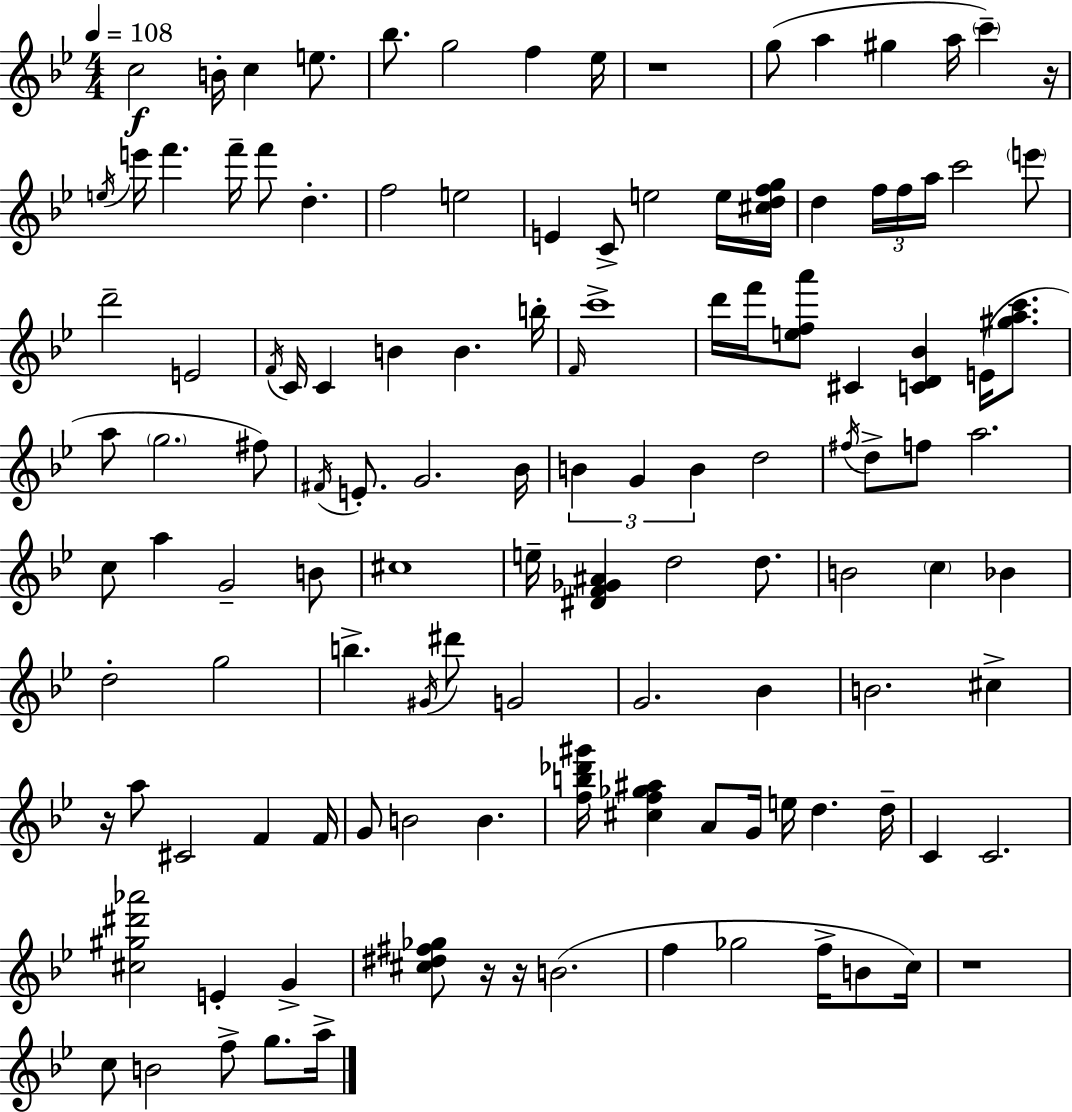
{
  \clef treble
  \numericTimeSignature
  \time 4/4
  \key bes \major
  \tempo 4 = 108
  c''2\f b'16-. c''4 e''8. | bes''8. g''2 f''4 ees''16 | r1 | g''8( a''4 gis''4 a''16 \parenthesize c'''4--) r16 | \break \acciaccatura { e''16 } e'''16 f'''4. f'''16-- f'''8 d''4.-. | f''2 e''2 | e'4 c'8-> e''2 e''16 <cis'' d'' f'' g''>16 | d''4 \tuplet 3/2 { f''16 f''16 a''16 } c'''2 \parenthesize e'''8 | \break d'''2-- e'2 | \acciaccatura { f'16 } c'16 c'4 b'4 b'4. b''16-. | \grace { f'16 } c'''1-> | d'''16 f'''16 <e'' f'' a'''>8 cis'4 <c' d' bes'>4 e'16( <gis'' a'' c'''>8. | \break a''8 \parenthesize g''2. fis''8) | \acciaccatura { fis'16 } e'8.-. g'2. bes'16 | \tuplet 3/2 { b'4 g'4 b'4 } d''2 | \acciaccatura { fis''16 } d''8-> f''8 a''2. | \break c''8 a''4 g'2-- b'8 | cis''1 | e''16-- <dis' f' ges' ais'>4 d''2 d''8. | b'2 \parenthesize c''4 bes'4 | \break d''2-. g''2 | b''4.-> \acciaccatura { gis'16 } dis'''8 g'2 | g'2. bes'4 | b'2. cis''4-> | \break r16 a''8 cis'2 f'4 f'16 | g'8 b'2 b'4. | <f'' b'' des''' gis'''>16 <cis'' f'' ges'' ais''>4 a'8 g'16 e''16 d''4. d''16-- | c'4 c'2. | \break <cis'' gis'' dis''' aes'''>2 e'4-. g'4-> | <cis'' dis'' fis'' ges''>8 r16 r16 b'2.( | f''4 ges''2 f''16-> b'8 c''16) | r1 | \break c''8 b'2 f''8-> g''8. a''16-> | \bar "|."
}